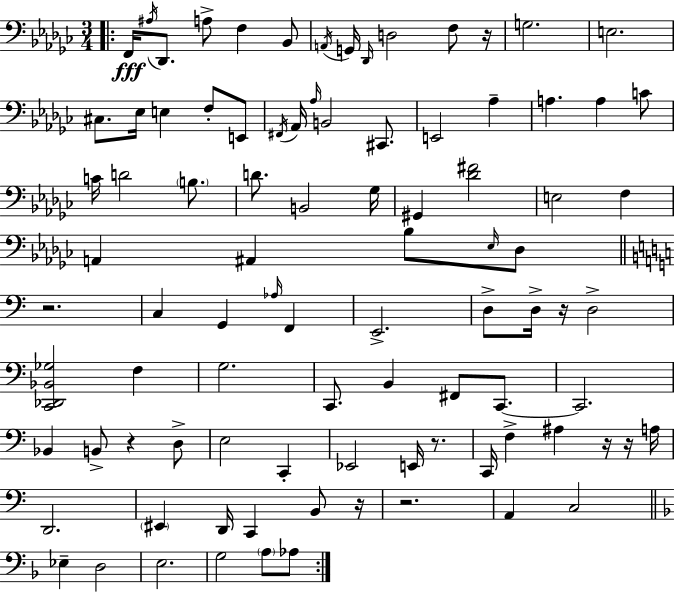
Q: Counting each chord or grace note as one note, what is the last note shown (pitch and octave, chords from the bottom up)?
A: Ab3